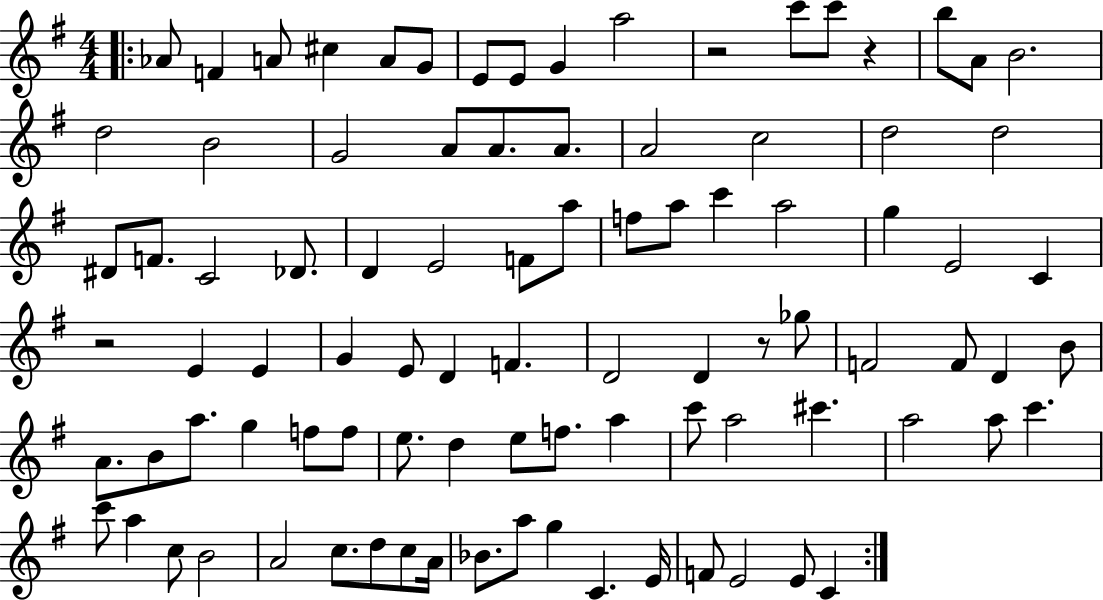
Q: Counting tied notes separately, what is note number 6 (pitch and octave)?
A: G4